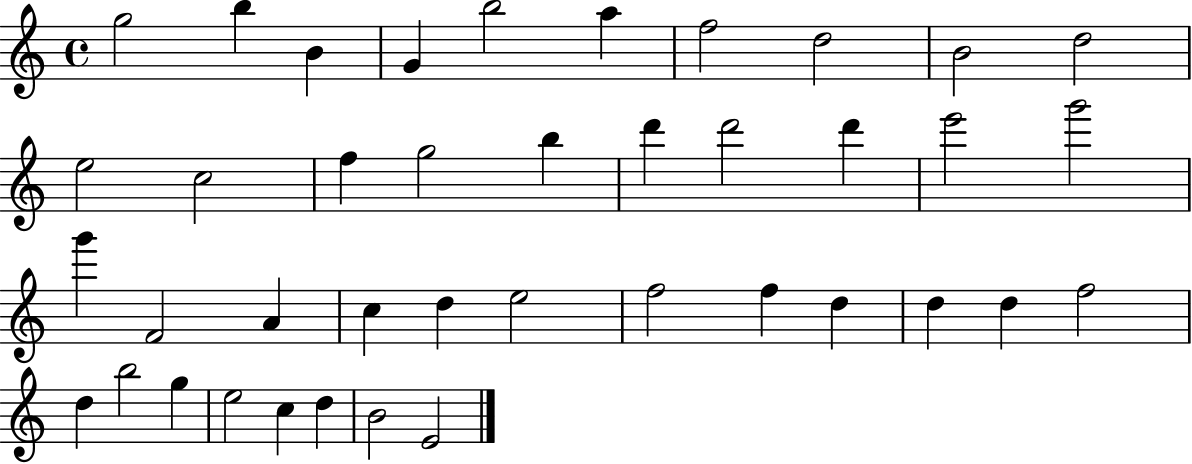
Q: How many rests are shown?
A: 0